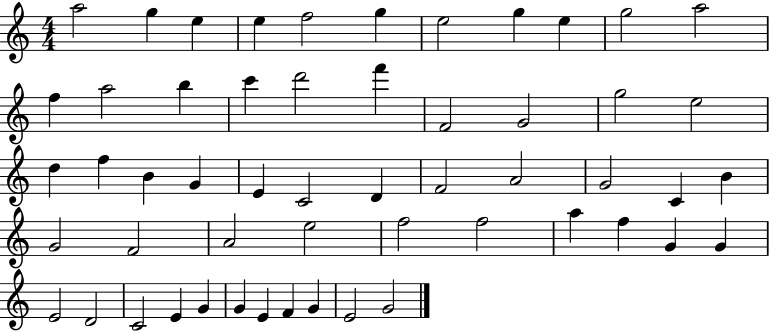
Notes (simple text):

A5/h G5/q E5/q E5/q F5/h G5/q E5/h G5/q E5/q G5/h A5/h F5/q A5/h B5/q C6/q D6/h F6/q F4/h G4/h G5/h E5/h D5/q F5/q B4/q G4/q E4/q C4/h D4/q F4/h A4/h G4/h C4/q B4/q G4/h F4/h A4/h E5/h F5/h F5/h A5/q F5/q G4/q G4/q E4/h D4/h C4/h E4/q G4/q G4/q E4/q F4/q G4/q E4/h G4/h